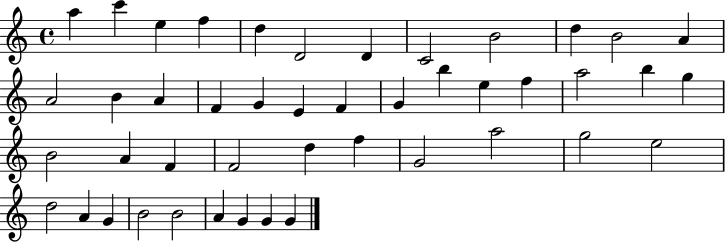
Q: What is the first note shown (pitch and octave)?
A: A5